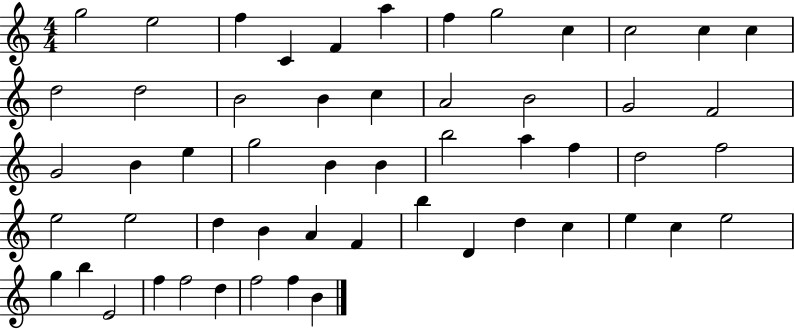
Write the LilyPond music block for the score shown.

{
  \clef treble
  \numericTimeSignature
  \time 4/4
  \key c \major
  g''2 e''2 | f''4 c'4 f'4 a''4 | f''4 g''2 c''4 | c''2 c''4 c''4 | \break d''2 d''2 | b'2 b'4 c''4 | a'2 b'2 | g'2 f'2 | \break g'2 b'4 e''4 | g''2 b'4 b'4 | b''2 a''4 f''4 | d''2 f''2 | \break e''2 e''2 | d''4 b'4 a'4 f'4 | b''4 d'4 d''4 c''4 | e''4 c''4 e''2 | \break g''4 b''4 e'2 | f''4 f''2 d''4 | f''2 f''4 b'4 | \bar "|."
}